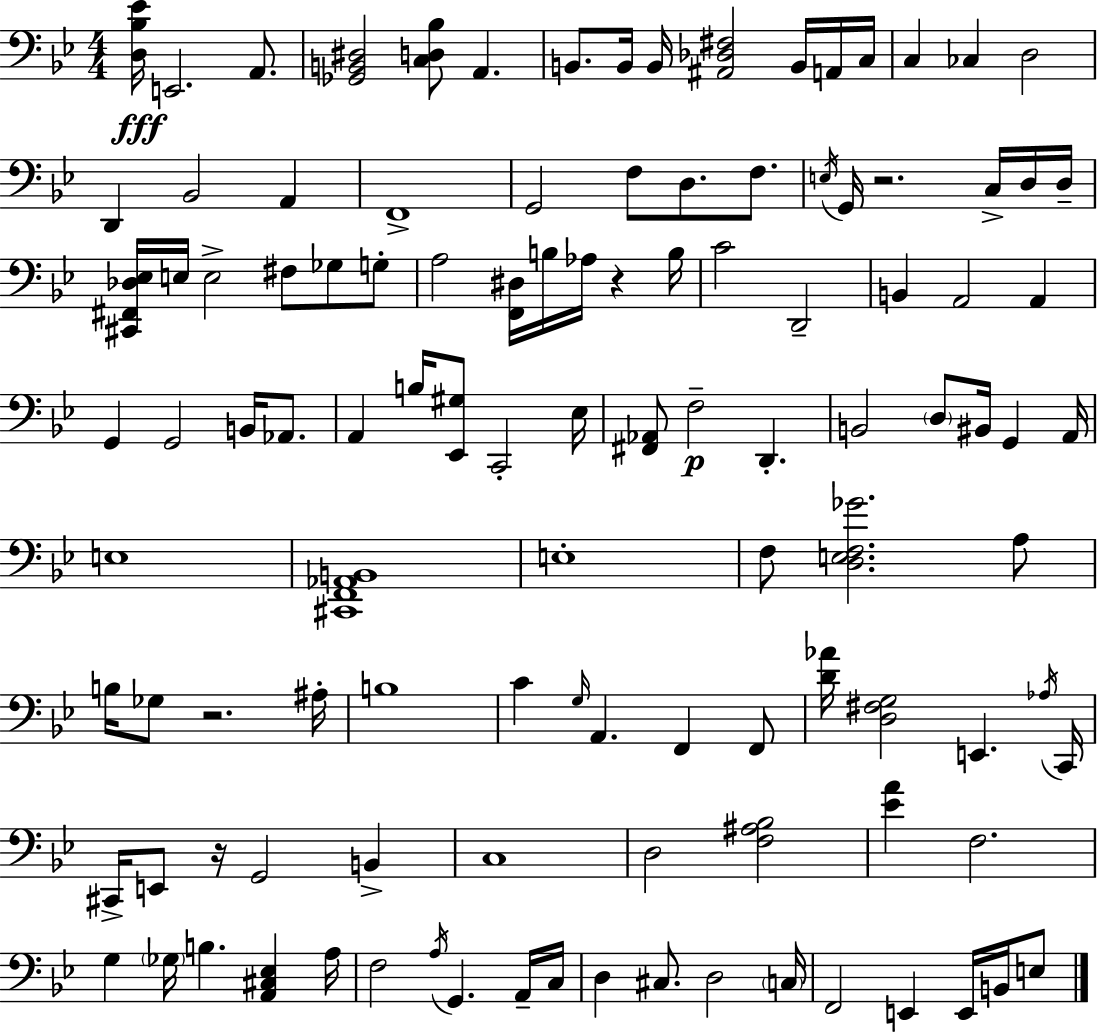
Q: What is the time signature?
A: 4/4